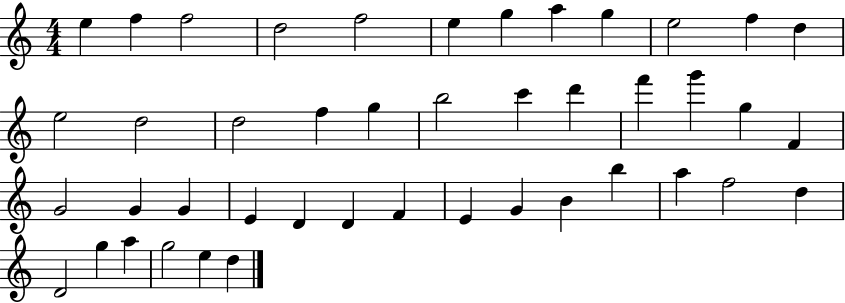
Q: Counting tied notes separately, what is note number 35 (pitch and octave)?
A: B5